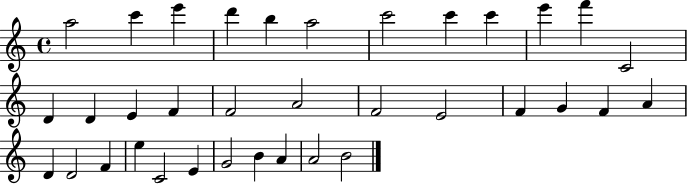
{
  \clef treble
  \time 4/4
  \defaultTimeSignature
  \key c \major
  a''2 c'''4 e'''4 | d'''4 b''4 a''2 | c'''2 c'''4 c'''4 | e'''4 f'''4 c'2 | \break d'4 d'4 e'4 f'4 | f'2 a'2 | f'2 e'2 | f'4 g'4 f'4 a'4 | \break d'4 d'2 f'4 | e''4 c'2 e'4 | g'2 b'4 a'4 | a'2 b'2 | \break \bar "|."
}